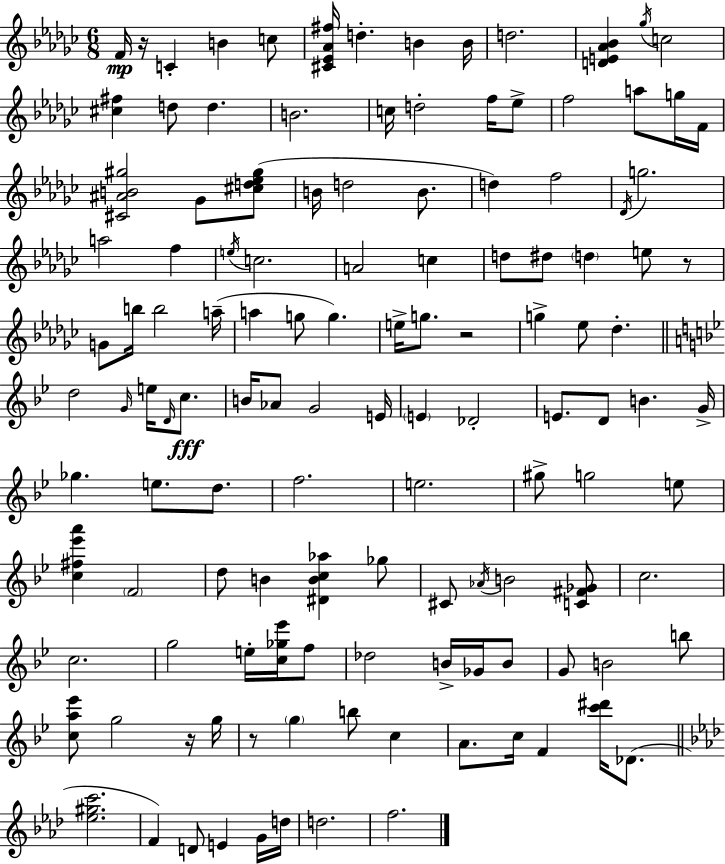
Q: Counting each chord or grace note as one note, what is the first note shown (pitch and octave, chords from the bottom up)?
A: F4